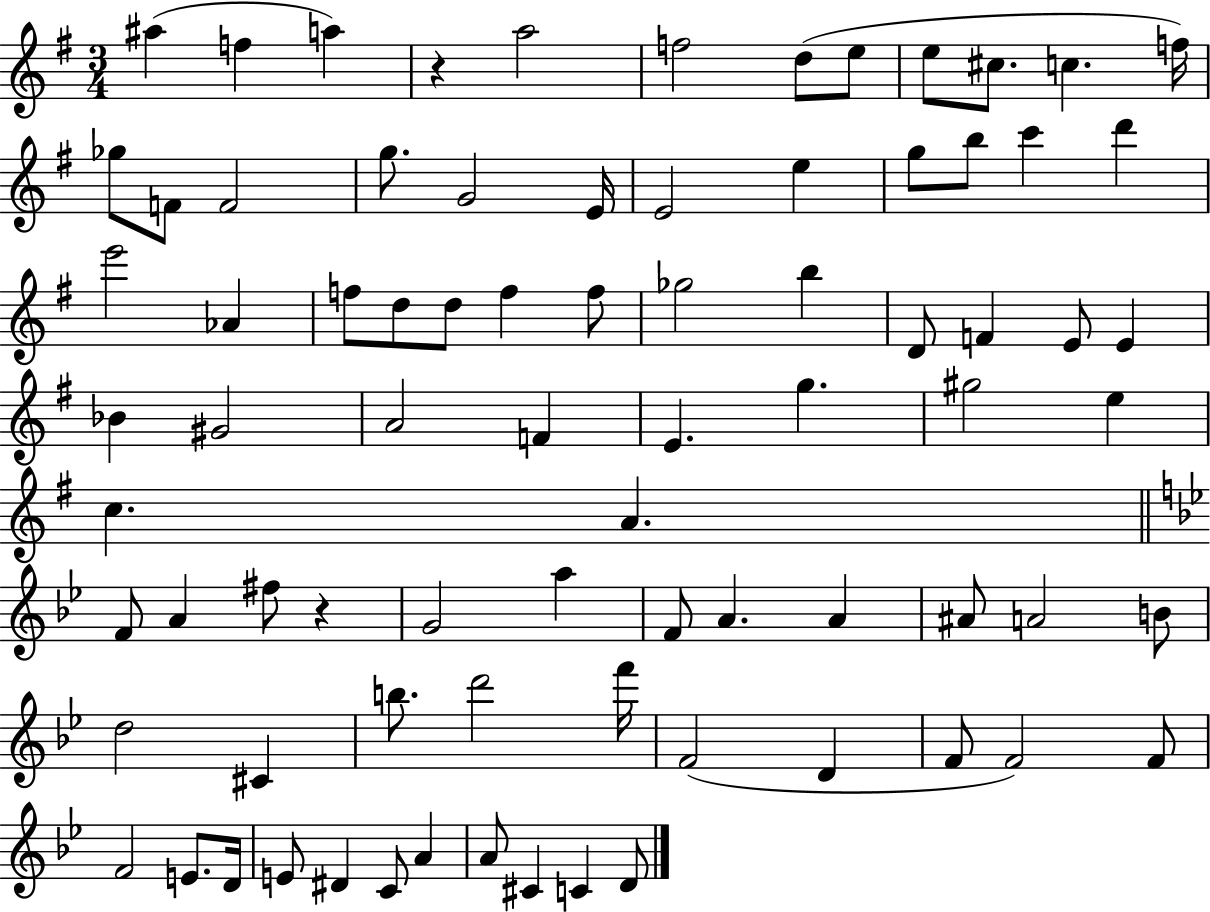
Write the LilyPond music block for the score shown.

{
  \clef treble
  \numericTimeSignature
  \time 3/4
  \key g \major
  ais''4( f''4 a''4) | r4 a''2 | f''2 d''8( e''8 | e''8 cis''8. c''4. f''16) | \break ges''8 f'8 f'2 | g''8. g'2 e'16 | e'2 e''4 | g''8 b''8 c'''4 d'''4 | \break e'''2 aes'4 | f''8 d''8 d''8 f''4 f''8 | ges''2 b''4 | d'8 f'4 e'8 e'4 | \break bes'4 gis'2 | a'2 f'4 | e'4. g''4. | gis''2 e''4 | \break c''4. a'4. | \bar "||" \break \key g \minor f'8 a'4 fis''8 r4 | g'2 a''4 | f'8 a'4. a'4 | ais'8 a'2 b'8 | \break d''2 cis'4 | b''8. d'''2 f'''16 | f'2( d'4 | f'8 f'2) f'8 | \break f'2 e'8. d'16 | e'8 dis'4 c'8 a'4 | a'8 cis'4 c'4 d'8 | \bar "|."
}